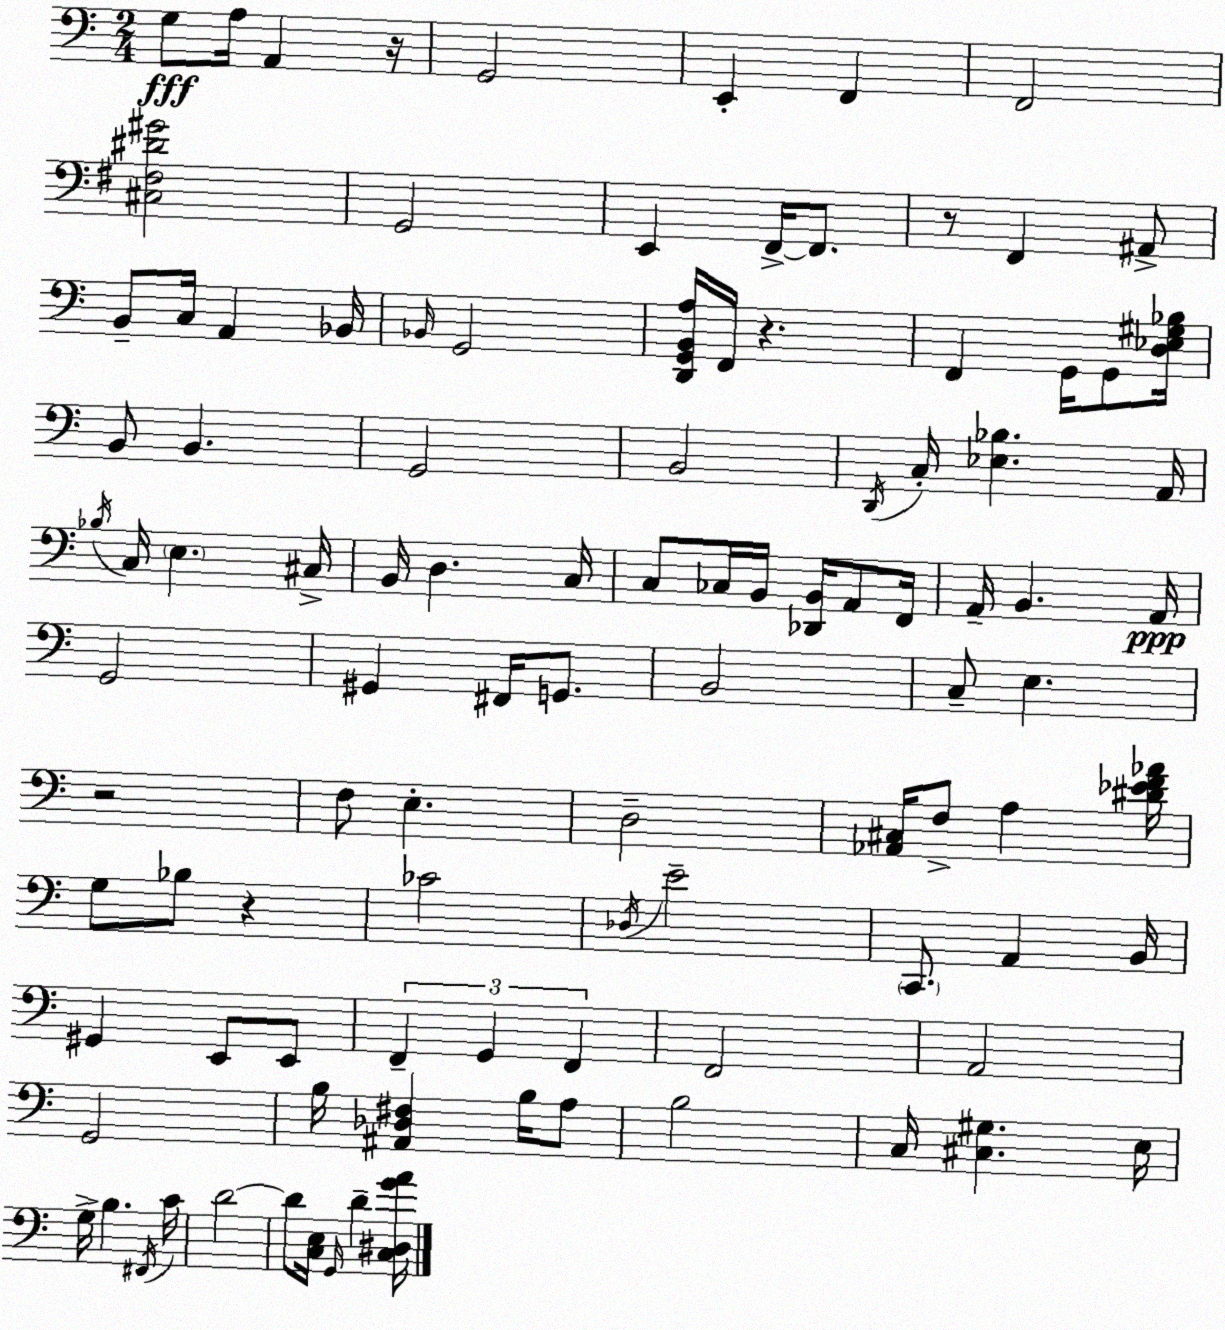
X:1
T:
M:2/4
L:1/8
K:Am clef=bass
!fff!G, A,/2 A,,2 z/2 | G,,4 | .E,,2 F,,2 | F,,4 |
[^C,^F,^D^G]4 | G,,4 | E,,2 !accent!F,,/2- F,,3/2 | z F,,2 !accent!^A,, |
!tenuto!B,, C,/2 A,,2 _B,,/2 | {_B,,/2} G,,4 | [D,,G,,B,,A,]/2 F,,/2 z3 | F,,2 G,,/2 G,, [D,_E,^G,_B,]/2 |
B,, B,,3 | G,,4 | B,,4 | {/D,,/2} .C,/2 [_E,_B,]3 A,,/2 |
{/_B,/2} C,/2 E,3 !accent!^C,/2 | B,,/2 D,3 C,/2 | C, _C,/2 B,,/2 [_D,,B,,]/2 A,, F,,/2 | !tenuto!A,,/2 B,,3 !ppp!A,,/2 |
G,,4 | ^G,,2 ^F,,/2 =G,,3/2 | B,,4 | !tenuto!C, E,3 |
z4 | F, .E,3 | !tenuto!D,4 | [_A,,^C,]/2 !accent!F, =A,2 [^D_EF_A]/2 |
G, _B, z2 | _C4 | {/_D,/2} !tenuto!E4 | C,,3/2 A,,2 B,,/2 |
^G,,2 E,, E,, | (3!tenuto!F,,2 G,,2 F,,2 | F,,4 | A,,4 |
G,,4 | B,/2 [^A,,_D,^F,]2 B,/2 =A, | B,4 | C,/2 [^C,^G,]3 E,/2 |
!accent!G,/2 B,3 {/^F,,/2} C/2 | D4- | D [C,E,]/2 {G,,/2} !tenuto!D2 [C,^D,GA]/2 |]